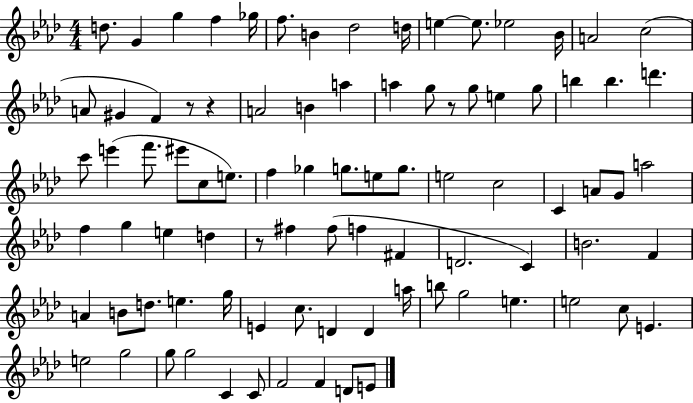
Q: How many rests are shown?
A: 4